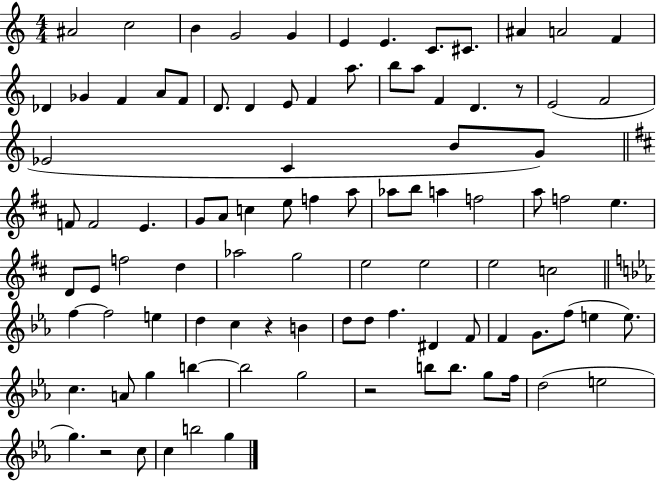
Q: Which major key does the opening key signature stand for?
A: C major